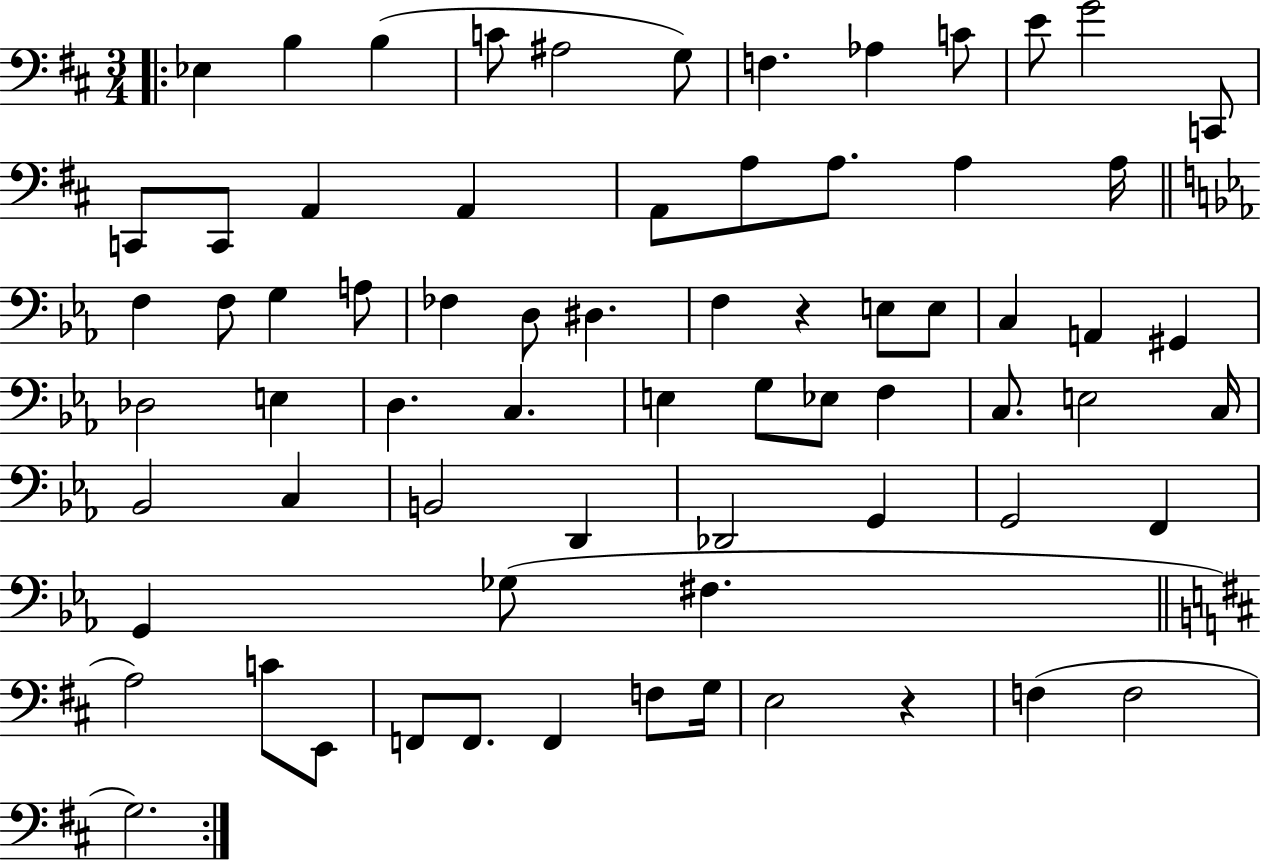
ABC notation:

X:1
T:
M:3/4
L:1/8
K:D clef=bass
|: _E,2 B,2 (B,2 | =C ^A,4 G,) | =F,3 _A,2 =C | E G4 =C,, |
=C,, =C,, A,,2 A,,2 | A,, A, A,3/2 A,2 A,/2 ||
K:Eb clef=bass
F,2 F, G,2 =A, | _F,2 D, ^D,3 | F,2 z2 =E, =E, | C,2 =A,,2 ^G,,2 |
_D,4 =E,2 | D,3 C,3 | =E,2 G, _E, F,2 | C,3/2 =E,4 C,/2 |
B,,4 C,2 | =B,,4 D,,2 | _D,,4 G,,2 | G,,4 F,,2 |
G,,2 (_G, ^F,3 ||
K:D clef=bass
A,4) =C E,, | =F,, =F,,3/2 =F,,2 =F, G,/2 | E,4 z2 | (=F,2 =F,4 |
G,6) :|